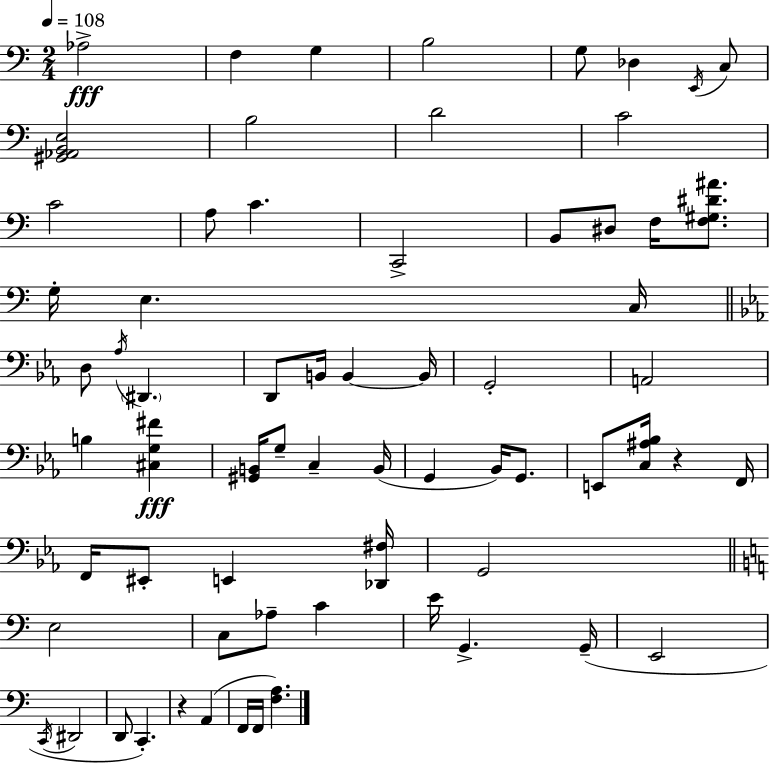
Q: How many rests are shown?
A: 2